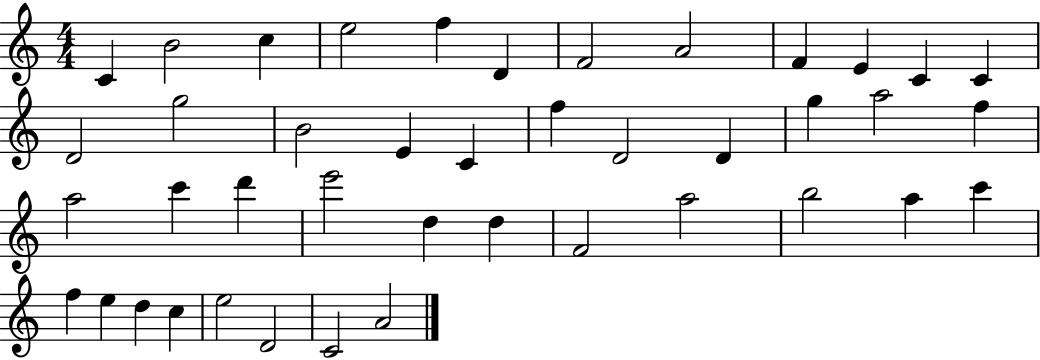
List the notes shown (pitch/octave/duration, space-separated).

C4/q B4/h C5/q E5/h F5/q D4/q F4/h A4/h F4/q E4/q C4/q C4/q D4/h G5/h B4/h E4/q C4/q F5/q D4/h D4/q G5/q A5/h F5/q A5/h C6/q D6/q E6/h D5/q D5/q F4/h A5/h B5/h A5/q C6/q F5/q E5/q D5/q C5/q E5/h D4/h C4/h A4/h